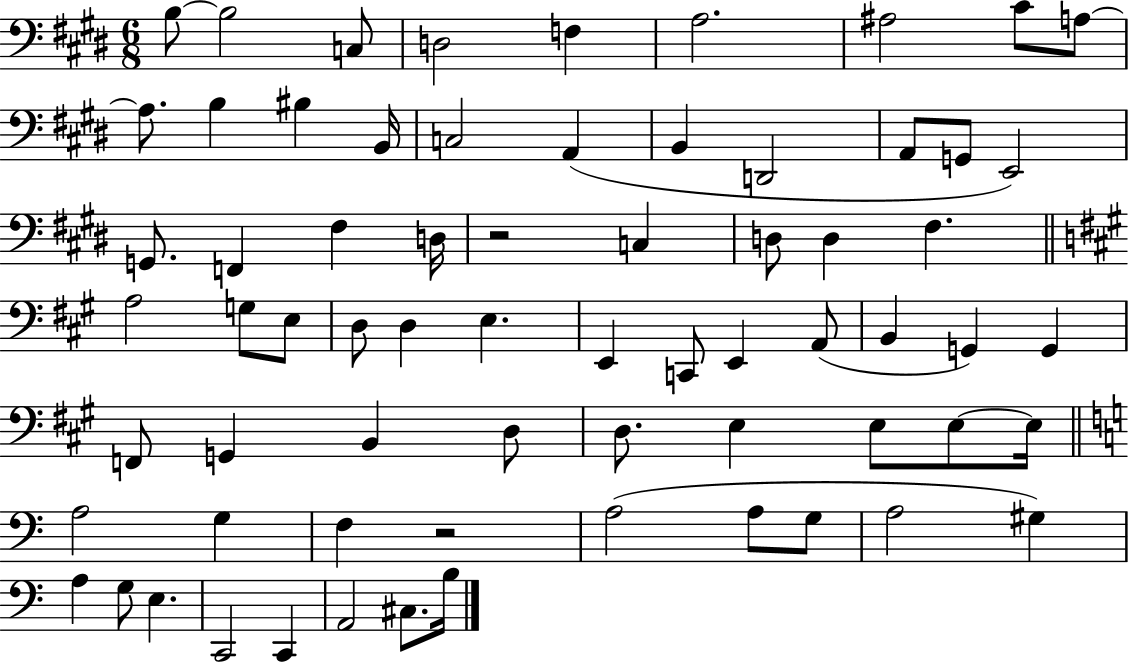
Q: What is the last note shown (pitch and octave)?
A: B3